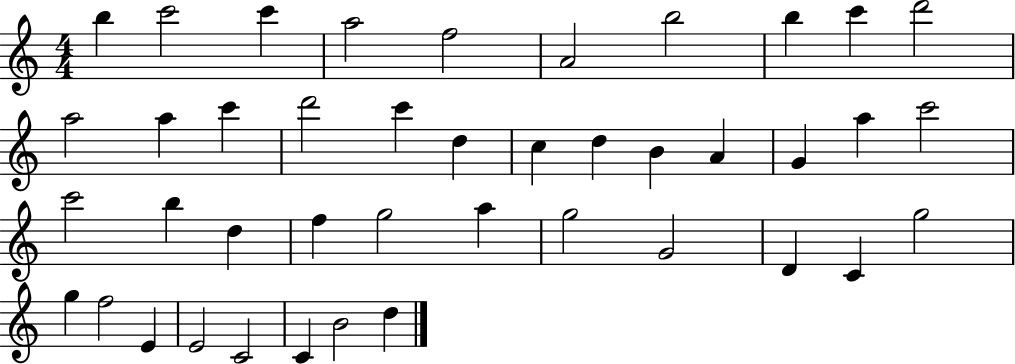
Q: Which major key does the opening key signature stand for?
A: C major